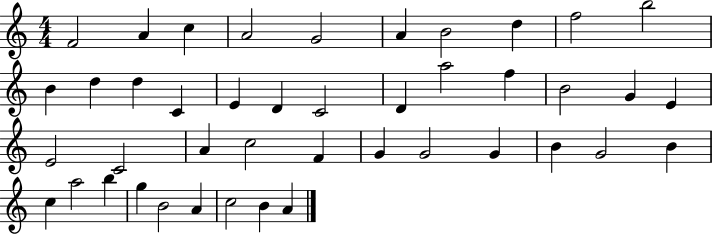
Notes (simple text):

F4/h A4/q C5/q A4/h G4/h A4/q B4/h D5/q F5/h B5/h B4/q D5/q D5/q C4/q E4/q D4/q C4/h D4/q A5/h F5/q B4/h G4/q E4/q E4/h C4/h A4/q C5/h F4/q G4/q G4/h G4/q B4/q G4/h B4/q C5/q A5/h B5/q G5/q B4/h A4/q C5/h B4/q A4/q